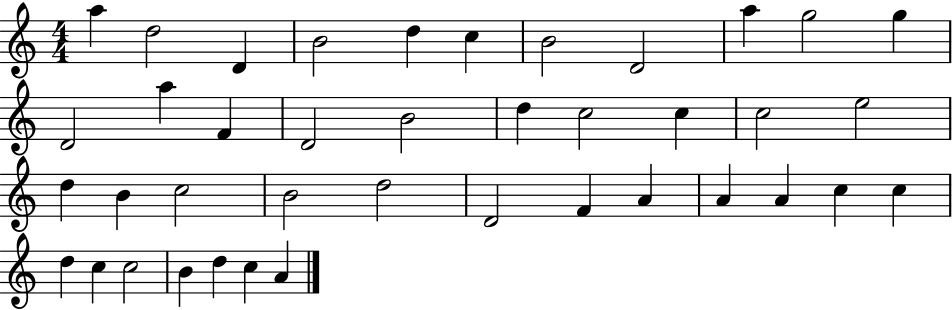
A5/q D5/h D4/q B4/h D5/q C5/q B4/h D4/h A5/q G5/h G5/q D4/h A5/q F4/q D4/h B4/h D5/q C5/h C5/q C5/h E5/h D5/q B4/q C5/h B4/h D5/h D4/h F4/q A4/q A4/q A4/q C5/q C5/q D5/q C5/q C5/h B4/q D5/q C5/q A4/q